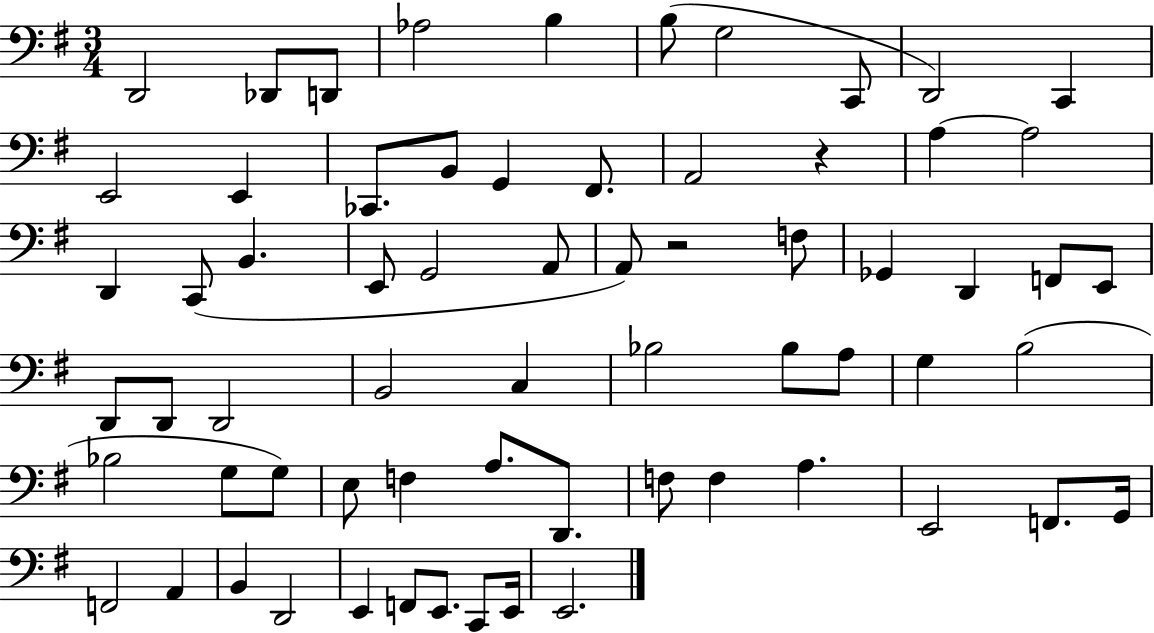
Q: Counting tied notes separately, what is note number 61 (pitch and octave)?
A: E2